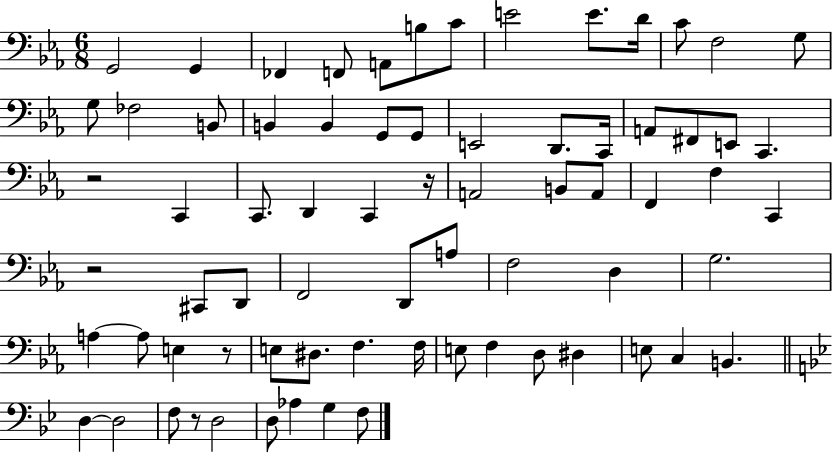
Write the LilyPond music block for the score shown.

{
  \clef bass
  \numericTimeSignature
  \time 6/8
  \key ees \major
  g,2 g,4 | fes,4 f,8 a,8 b8 c'8 | e'2 e'8. d'16 | c'8 f2 g8 | \break g8 fes2 b,8 | b,4 b,4 g,8 g,8 | e,2 d,8. c,16 | a,8 fis,8 e,8 c,4. | \break r2 c,4 | c,8. d,4 c,4 r16 | a,2 b,8 a,8 | f,4 f4 c,4 | \break r2 cis,8 d,8 | f,2 d,8 a8 | f2 d4 | g2. | \break a4~ a8 e4 r8 | e8 dis8. f4. f16 | e8 f4 d8 dis4 | e8 c4 b,4. | \break \bar "||" \break \key bes \major d4~ d2 | f8 r8 d2 | d8 aes4 g4 f8 | \bar "|."
}